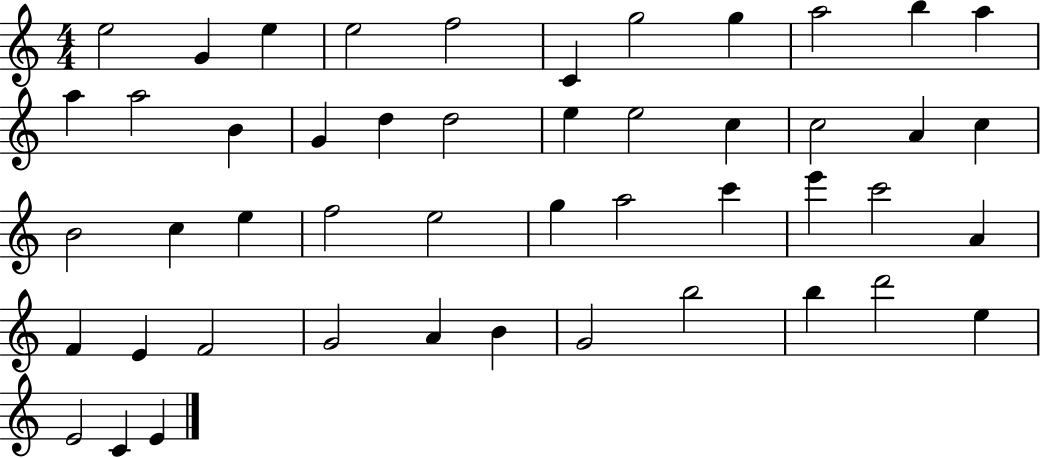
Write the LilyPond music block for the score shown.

{
  \clef treble
  \numericTimeSignature
  \time 4/4
  \key c \major
  e''2 g'4 e''4 | e''2 f''2 | c'4 g''2 g''4 | a''2 b''4 a''4 | \break a''4 a''2 b'4 | g'4 d''4 d''2 | e''4 e''2 c''4 | c''2 a'4 c''4 | \break b'2 c''4 e''4 | f''2 e''2 | g''4 a''2 c'''4 | e'''4 c'''2 a'4 | \break f'4 e'4 f'2 | g'2 a'4 b'4 | g'2 b''2 | b''4 d'''2 e''4 | \break e'2 c'4 e'4 | \bar "|."
}